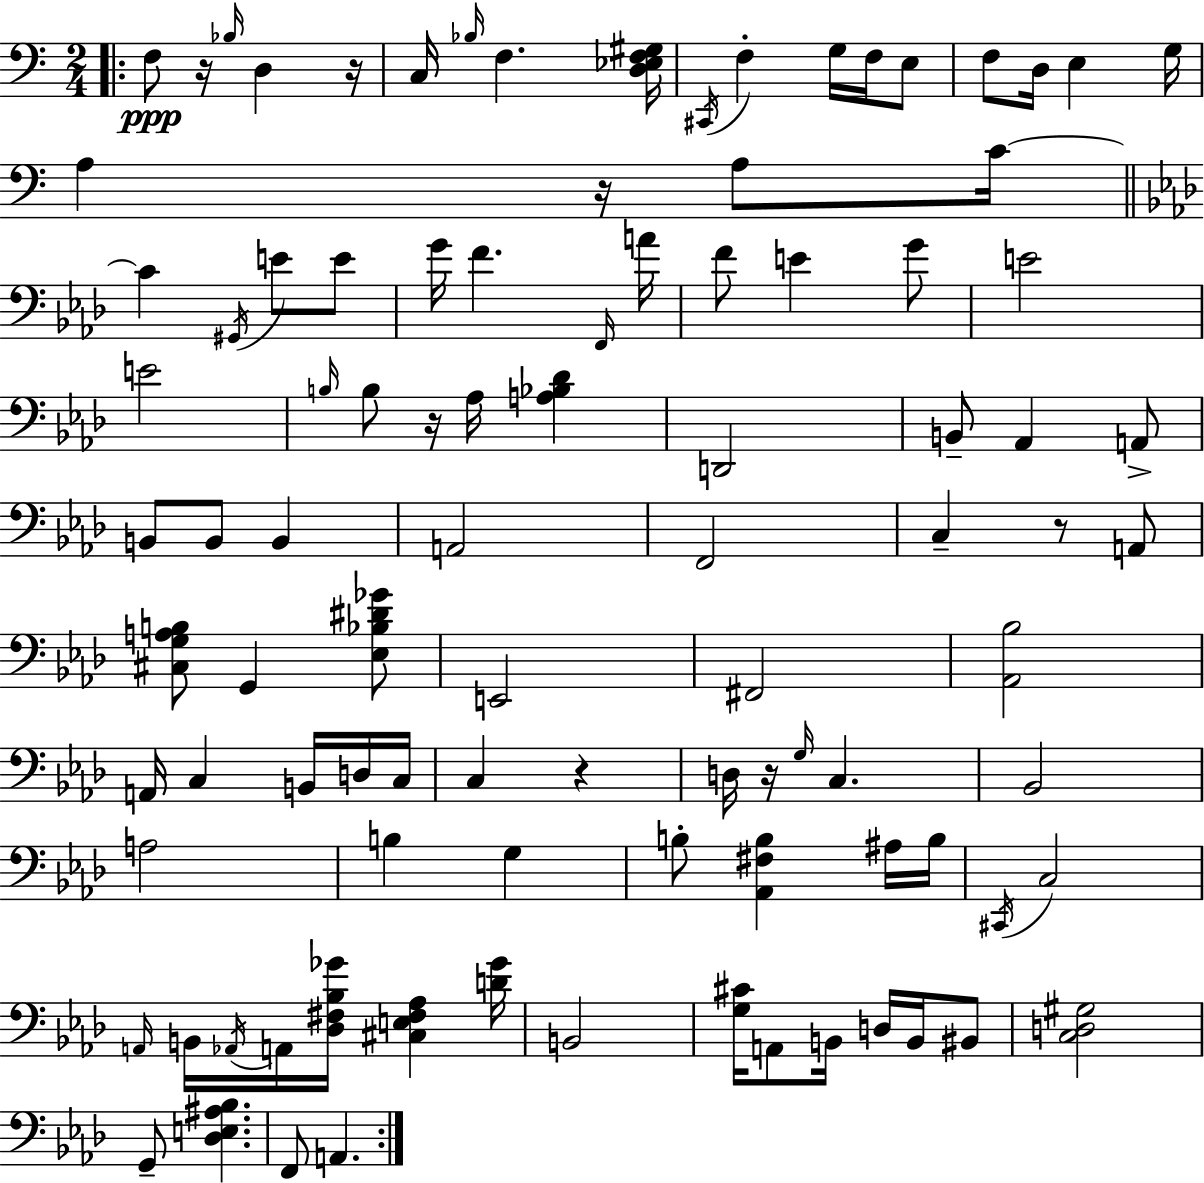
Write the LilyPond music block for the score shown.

{
  \clef bass
  \numericTimeSignature
  \time 2/4
  \key a \minor
  \repeat volta 2 { \bar ".|:" f8\ppp r16 \grace { bes16 } d4 r16 | c16 \grace { bes16 } f4. <d ees f gis>16 | \acciaccatura { cis,16 } f4-. g16 f16 e8 | f8 d16 e4 g16 | \break a4 r16 a8 c'16~ | \bar "||" \break \key f \minor c'4 \acciaccatura { gis,16 } e'8 e'8 | g'16 f'4. \grace { f,16 } a'16 | f'8 e'4 g'8 | e'2 | \break e'2 | \grace { b16 } b8 r16 aes16 <a bes des'>4 | d,2 | b,8-- aes,4 a,8-> | \break b,8 b,8 b,4 | a,2 | f,2 | c4-- r8 a,8 | \break <cis g a b>8 g,4 <ees bes dis' ges'>8 | e,2 | fis,2 | <aes, bes>2 | \break a,16 c4 b,16 d16 c16 | c4 r4 | d16 r16 \grace { g16 } c4. | bes,2 | \break a2 | b4 g4 | b8-. <aes, fis b>4 ais16 b16 | \acciaccatura { cis,16 } c2 | \break \grace { a,16 } b,16 \acciaccatura { aes,16 } a,16 <des fis bes ges'>16 <cis e fis aes>4 <d' ges'>16 | b,2 | <g cis'>16 a,8 b,16 d16 b,16 bis,8 | <c d gis>2 | \break g,8-- <des e ais bes>4. | f,8 a,4. | }
}